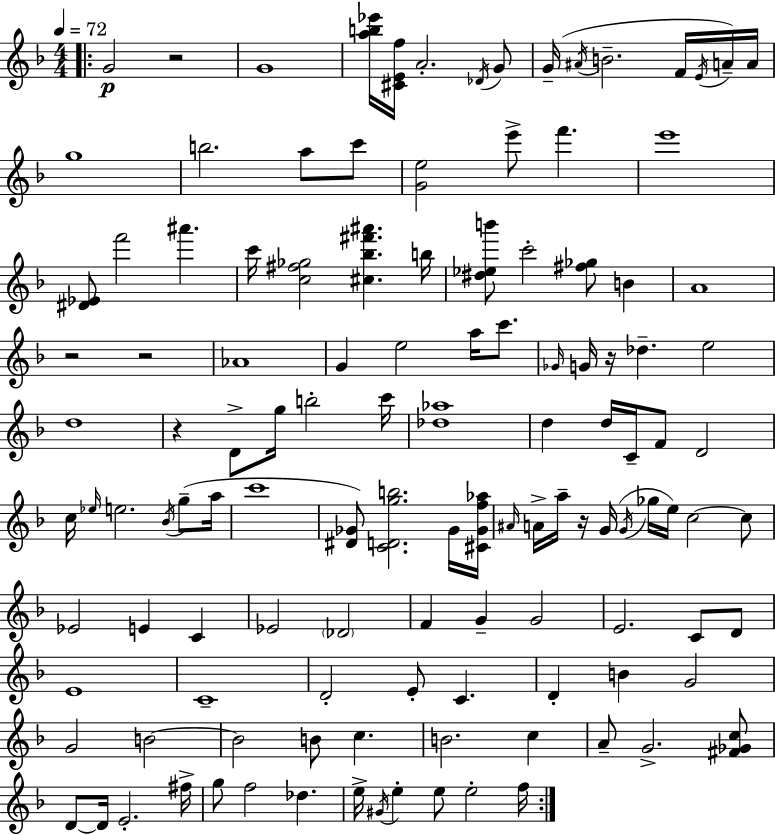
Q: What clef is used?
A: treble